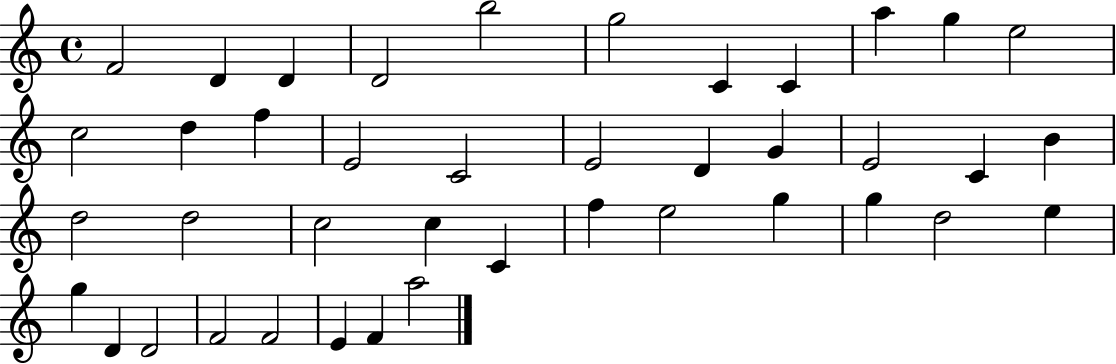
X:1
T:
M:C
L:1/8
K:C
F4 D2 D2 | D4 b4 | g4 C2 C2 | a2 g2 e4 |
c4 d2 f2 | E4 C4 | E4 D2 G2 | E4 C2 B2 |
d4 d4 | c4 c2 C2 | f2 e4 g2 | g2 d4 e2 |
g2 D2 D4 | F4 F4 | E2 F2 a4 |]